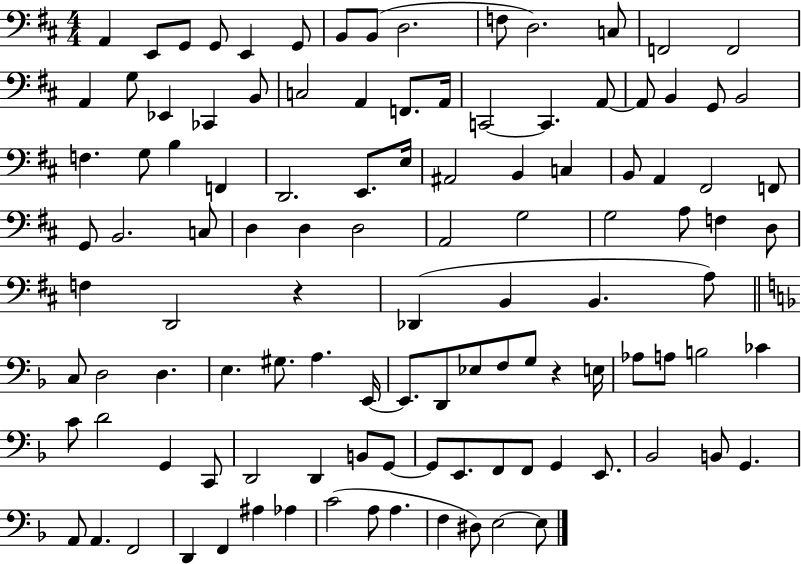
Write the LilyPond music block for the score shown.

{
  \clef bass
  \numericTimeSignature
  \time 4/4
  \key d \major
  a,4 e,8 g,8 g,8 e,4 g,8 | b,8 b,8( d2. | f8 d2.) c8 | f,2 f,2 | \break a,4 g8 ees,4 ces,4 b,8 | c2 a,4 f,8. a,16 | c,2~ c,4. a,8~ | a,8 b,4 g,8 b,2 | \break f4. g8 b4 f,4 | d,2. e,8. e16 | ais,2 b,4 c4 | b,8 a,4 fis,2 f,8 | \break g,8 b,2. c8 | d4 d4 d2 | a,2 g2 | g2 a8 f4 d8 | \break f4 d,2 r4 | des,4( b,4 b,4. a8) | \bar "||" \break \key f \major c8 d2 d4. | e4. gis8. a4. e,16~ | e,8. d,8 ees8 f8 g8 r4 e16 | aes8 a8 b2 ces'4 | \break c'8 d'2 g,4 c,8 | d,2 d,4 b,8 g,8~ | g,8 e,8. f,8 f,8 g,4 e,8. | bes,2 b,8 g,4. | \break a,8 a,4. f,2 | d,4 f,4 ais4 aes4 | c'2( a8 a4. | f4 dis8) e2~ e8 | \break \bar "|."
}